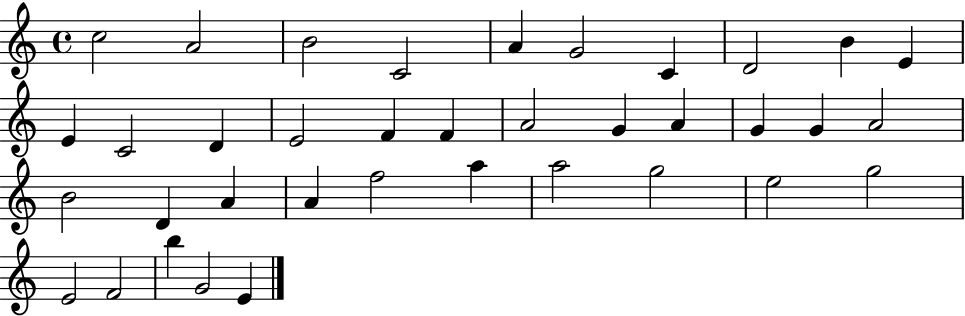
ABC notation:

X:1
T:
M:C
L:1/8
K:C
c4 A4 | B4 C4 | A2 G4 C2 | D4 B2 E2 |
E2 C4 D2 | E4 F2 F2 | A4 G2 A2 | G2 G2 A4 |
B4 D2 A2 | A2 f4 a2 | a4 g4 | e4 g4 |
E4 F4 | b2 G4 E2 |]